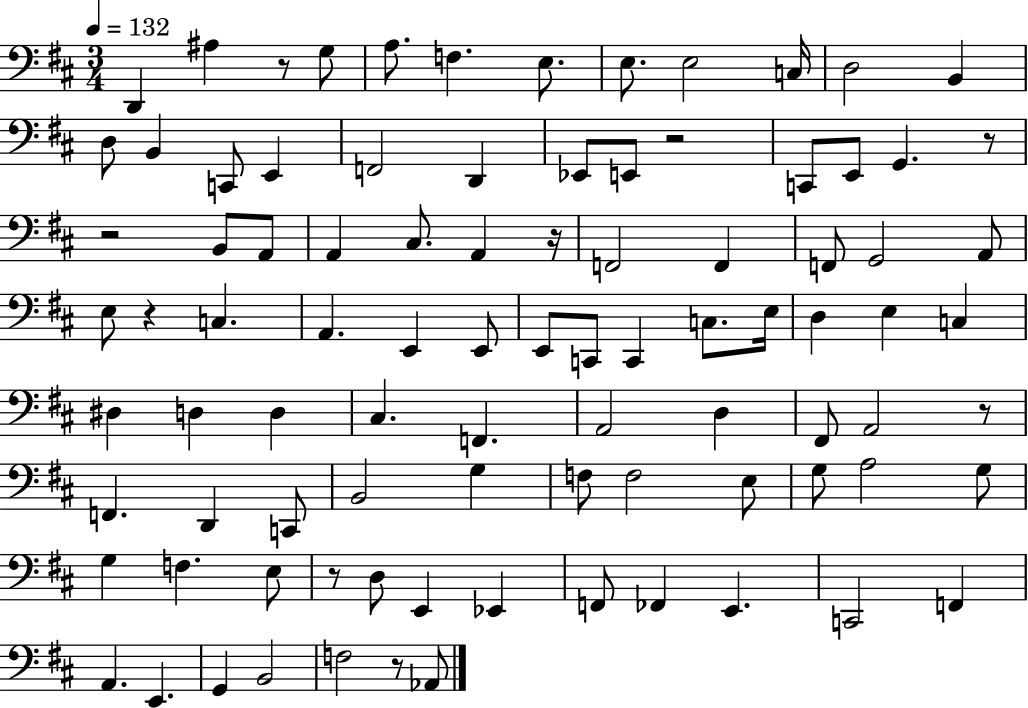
{
  \clef bass
  \numericTimeSignature
  \time 3/4
  \key d \major
  \tempo 4 = 132
  d,4 ais4 r8 g8 | a8. f4. e8. | e8. e2 c16 | d2 b,4 | \break d8 b,4 c,8 e,4 | f,2 d,4 | ees,8 e,8 r2 | c,8 e,8 g,4. r8 | \break r2 b,8 a,8 | a,4 cis8. a,4 r16 | f,2 f,4 | f,8 g,2 a,8 | \break e8 r4 c4. | a,4. e,4 e,8 | e,8 c,8 c,4 c8. e16 | d4 e4 c4 | \break dis4 d4 d4 | cis4. f,4. | a,2 d4 | fis,8 a,2 r8 | \break f,4. d,4 c,8 | b,2 g4 | f8 f2 e8 | g8 a2 g8 | \break g4 f4. e8 | r8 d8 e,4 ees,4 | f,8 fes,4 e,4. | c,2 f,4 | \break a,4. e,4. | g,4 b,2 | f2 r8 aes,8 | \bar "|."
}